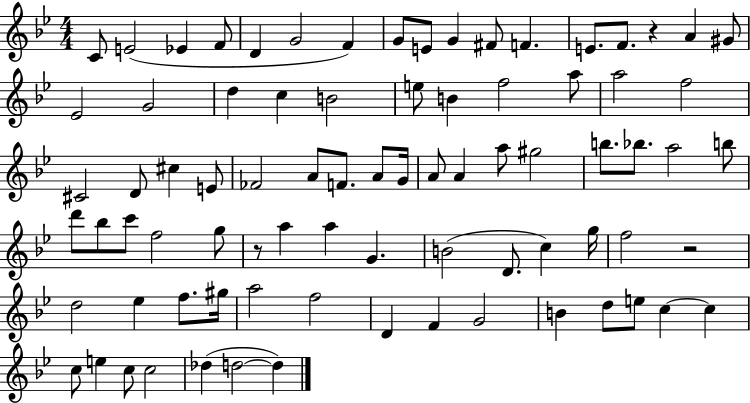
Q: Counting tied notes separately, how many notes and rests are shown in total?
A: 81